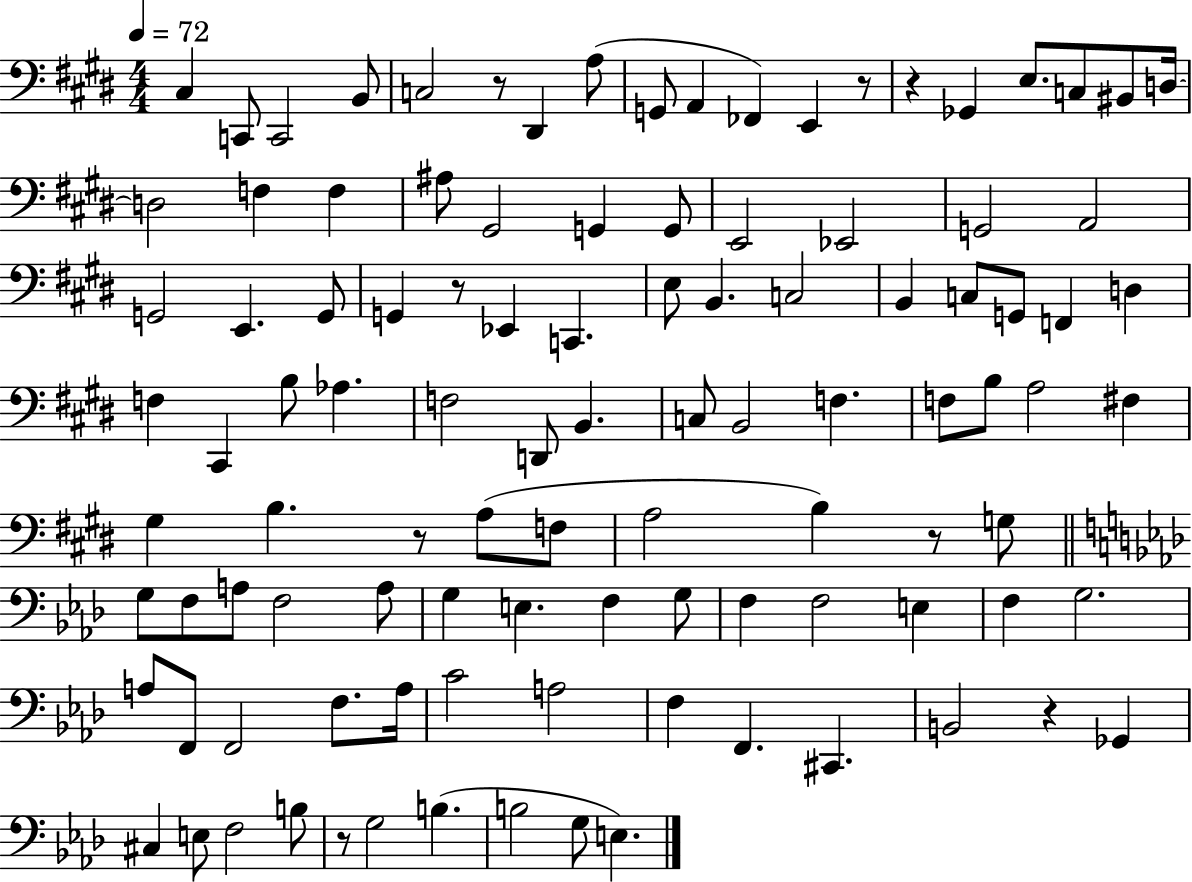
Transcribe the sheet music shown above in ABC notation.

X:1
T:
M:4/4
L:1/8
Q:1/4=72
K:E clef=bass
C,2 =C,, =C,,4 B,, | =C,4 z D,,2 (A, | =G,, A,,2 _F,,2) E,,2 z | z2 _G,,2 E,3/2 =C, ^B,, =D,/2- |
=D,4 =F,2 =F,2 | ^A, G,,4 =G,,2 =G,, | E,,4 _E,,4 | =G,,4 A,,4 |
=G,,4 E,,3 =G,, | =G,,2 z _E,,2 =C,,3 | E, B,,3 =C,4 | B,,2 =C, =G,, =F,,2 =D,2 |
=F,2 C,,2 B, _A,3 | =F,4 =D,, B,,3 | =C, B,,4 =F,3 | =F, B, A,4 ^F,2 |
G,2 B,3 z (A, =F, | A,4 B,2) z =G, ||
K:Fm clef=bass
G, F, =A, F,4 =A, | G,2 =E,3 F,2 G, | F,2 F,4 =E,2 | F,2 G,6 |
=A, F,, F,,4 F,3/2 =A,/2 | C4 =A,4 | F,2 F,,3 ^C,,3 | =B,,4 z2 _G,,2 |
^C,2 =E, F,4 =B, | z G,4 (=B,3 | =B,4 G, =E,3) |]